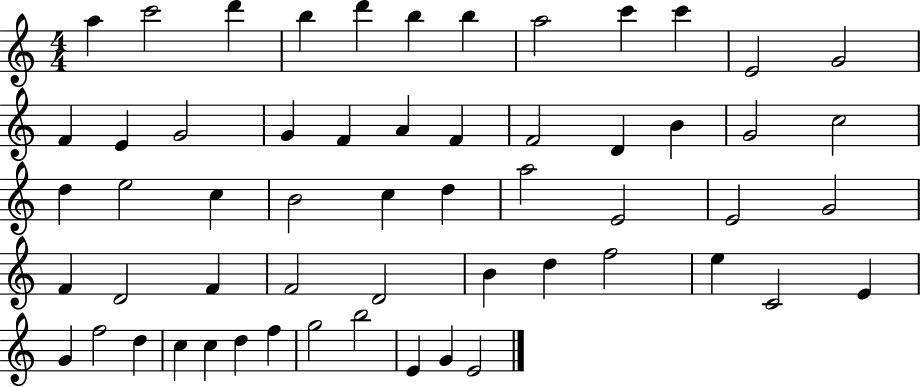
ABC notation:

X:1
T:
M:4/4
L:1/8
K:C
a2 c'4 d'2 | b2 d'2 b2 b2 | a4 c'2 c'2 | E4 G4 |
F2 E2 G4 | G2 F2 A2 F2 | F4 D2 B2 | G4 c4 |
d2 e4 c2 | B4 c2 d2 | a4 E4 | E4 G4 |
F2 D4 F2 | F4 D4 | B2 d2 f4 | e2 C4 E2 |
G2 f4 d2 | c2 c2 d2 f2 | g4 b4 | E2 G2 E4 |]